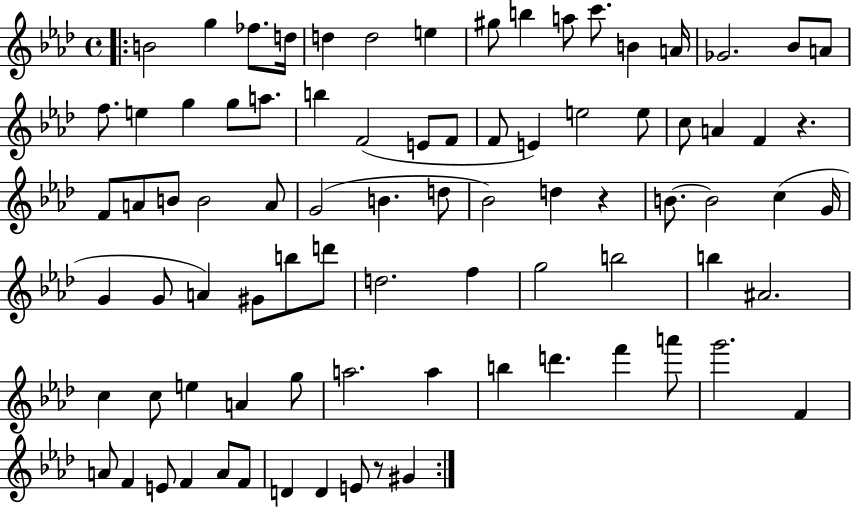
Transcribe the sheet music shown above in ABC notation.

X:1
T:
M:C
L:1/8
K:Ab
|: =B4 g2 _f3/2 =d/2 | =d2 =d4 =e2 | ^g =b2 =a c'3/2 =B2 =A/2 | _G6 B =A |
f3/2 =e2 g2 g =a3/2 | =b2 (F4 =E F | F =E2) =e4 =e | c =A2 F2 z3 |
F =A =B =B4 =A | (G4 =B3 =d | B4) =d2 z2 | =B3/2- =B4 (c2 G/2 |
G2 G =A2) ^G =b =d' | =d6 f2 | g4 =b4 | =b2 ^A6 |
c2 c =e2 =A2 g | =a6 =a2 | =b2 =d'3 f'2 =a' | g'6 F2 |
=A F2 =E F2 =A F | =D2 =D2 =E z ^G2 :|